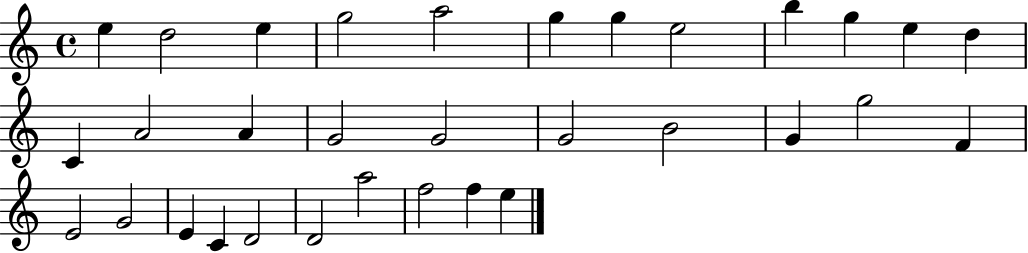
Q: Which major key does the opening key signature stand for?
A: C major